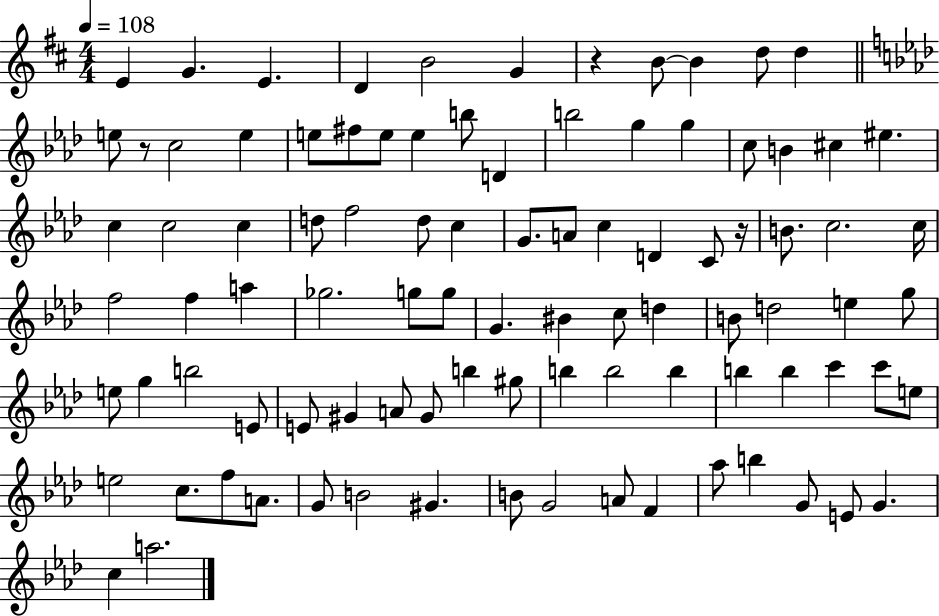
X:1
T:
M:4/4
L:1/8
Q:1/4=108
K:D
E2 G3 E3 | D2 B4 G2 | z2 B- B2 d d2 ||
K:Ab
=e z c4 =e2 | =e ^f =e =e2 =b =D2 | =b4 g2 g2 | c =B2 ^c2 ^e3 |
c2 c4 c2 | =d f4 =d c2 | G3/2 =A c2 =D2 C z/2 | =B3/2 c6 c/2 |
f4 f2 =a2 | _g6 =g =g | G3 ^B2 c =d2 | =B =d4 =e2 g |
=e g2 =b4 =E | =E ^G2 =A ^G =b2 ^g | =b2 =b4 =b2 | =b2 =b2 c'2 c' =e |
=e4 c3/2 f =A3/2 | G =B4 ^G3 | =B G4 =A F2 | a =b2 G =E G3 |
c2 =a6 |]